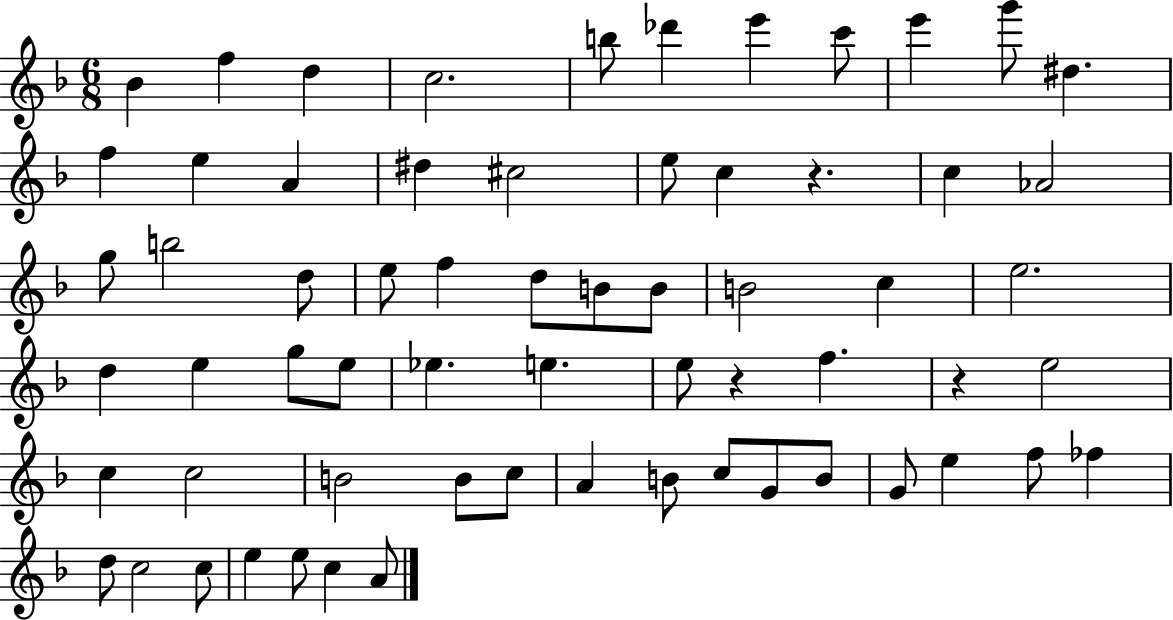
Bb4/q F5/q D5/q C5/h. B5/e Db6/q E6/q C6/e E6/q G6/e D#5/q. F5/q E5/q A4/q D#5/q C#5/h E5/e C5/q R/q. C5/q Ab4/h G5/e B5/h D5/e E5/e F5/q D5/e B4/e B4/e B4/h C5/q E5/h. D5/q E5/q G5/e E5/e Eb5/q. E5/q. E5/e R/q F5/q. R/q E5/h C5/q C5/h B4/h B4/e C5/e A4/q B4/e C5/e G4/e B4/e G4/e E5/q F5/e Fb5/q D5/e C5/h C5/e E5/q E5/e C5/q A4/e